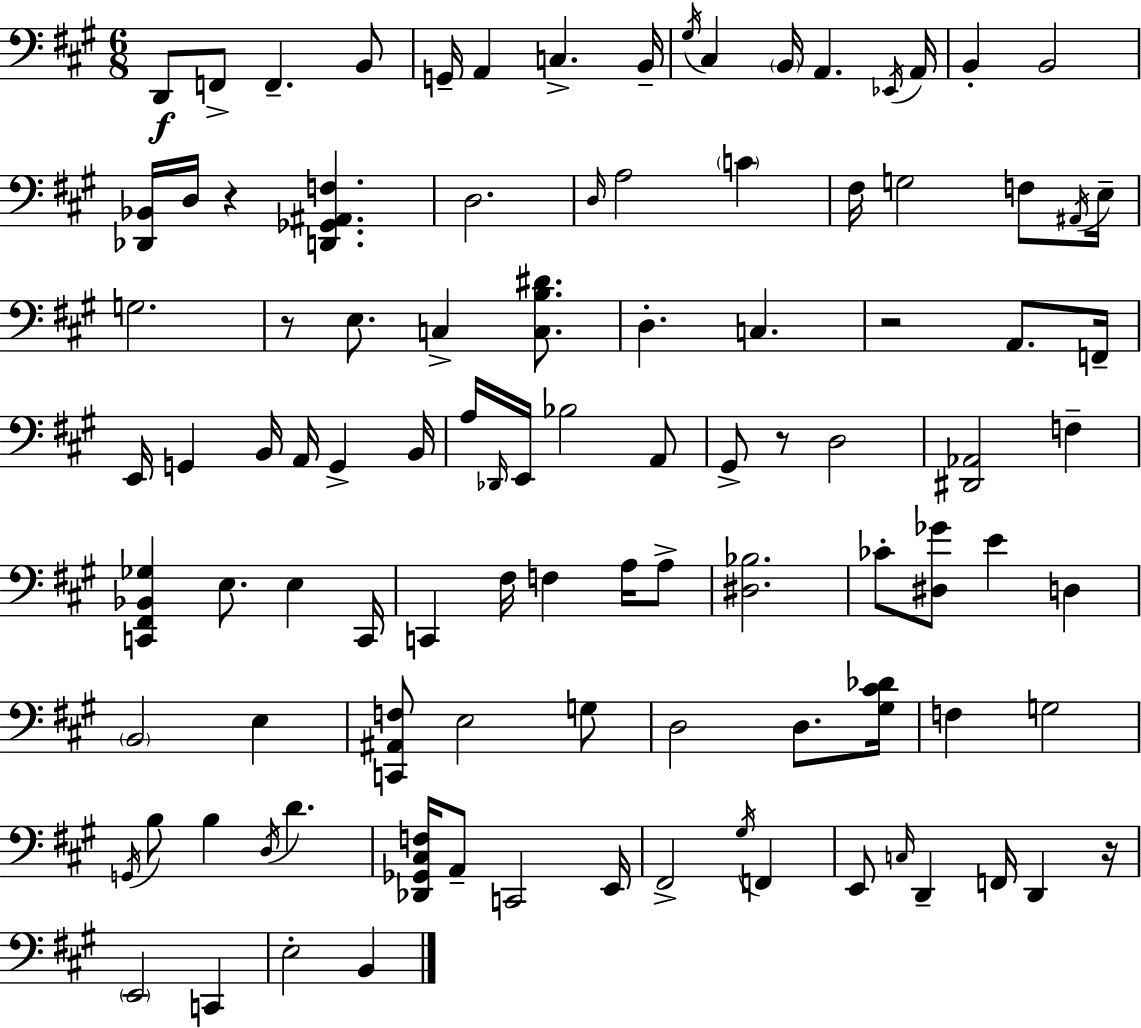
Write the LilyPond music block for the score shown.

{
  \clef bass
  \numericTimeSignature
  \time 6/8
  \key a \major
  d,8\f f,8-> f,4.-- b,8 | g,16-- a,4 c4.-> b,16-- | \acciaccatura { gis16 } cis4 \parenthesize b,16 a,4. \acciaccatura { ees,16 } a,16 | b,4-. b,2 | \break <des, bes,>16 d16 r4 <d, ges, ais, f>4. | d2. | \grace { d16 } a2 \parenthesize c'4 | fis16 g2 f8 \acciaccatura { ais,16 } e16-- | \break g2. | r8 e8. c4-> <c b dis'>8. | d4.-. c4. | r2 a,8. f,16-- | \break e,16 g,4 b,16 a,16 g,4-> b,16 | a16 \grace { des,16 } e,16 bes2 a,8 | gis,8-> r8 d2 | <dis, aes,>2 f4-- | \break <c, fis, bes, ges>4 e8. e4 c,16 | c,4 fis16 f4 a16 a8-> | <dis bes>2. | ces'8-. <dis ges'>8 e'4 d4 | \break \parenthesize b,2 e4 | <c, ais, f>8 e2 g8 | d2 d8. <gis cis' des'>16 | f4 g2 | \break \acciaccatura { g,16 } b8 b4 \acciaccatura { d16 } d'4. | <des, ges, cis f>16 a,8-- c,2 e,16 | fis,2-> \acciaccatura { gis16 } f,4 | e,8 \grace { c16 } d,4-- f,16 d,4 r16 | \break \parenthesize e,2 c,4 | e2-. b,4 | \bar "|."
}